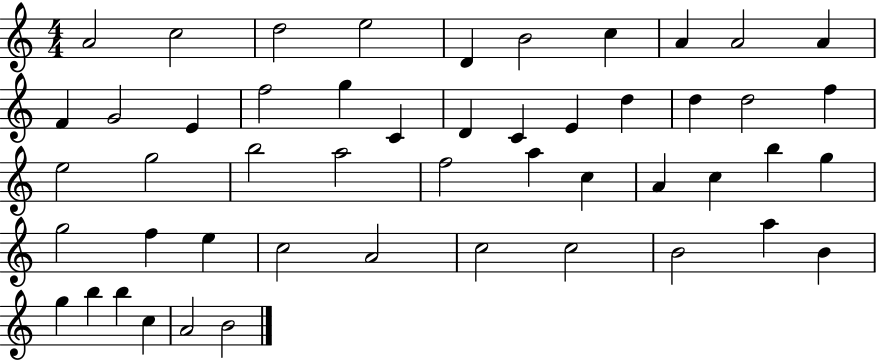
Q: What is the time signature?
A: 4/4